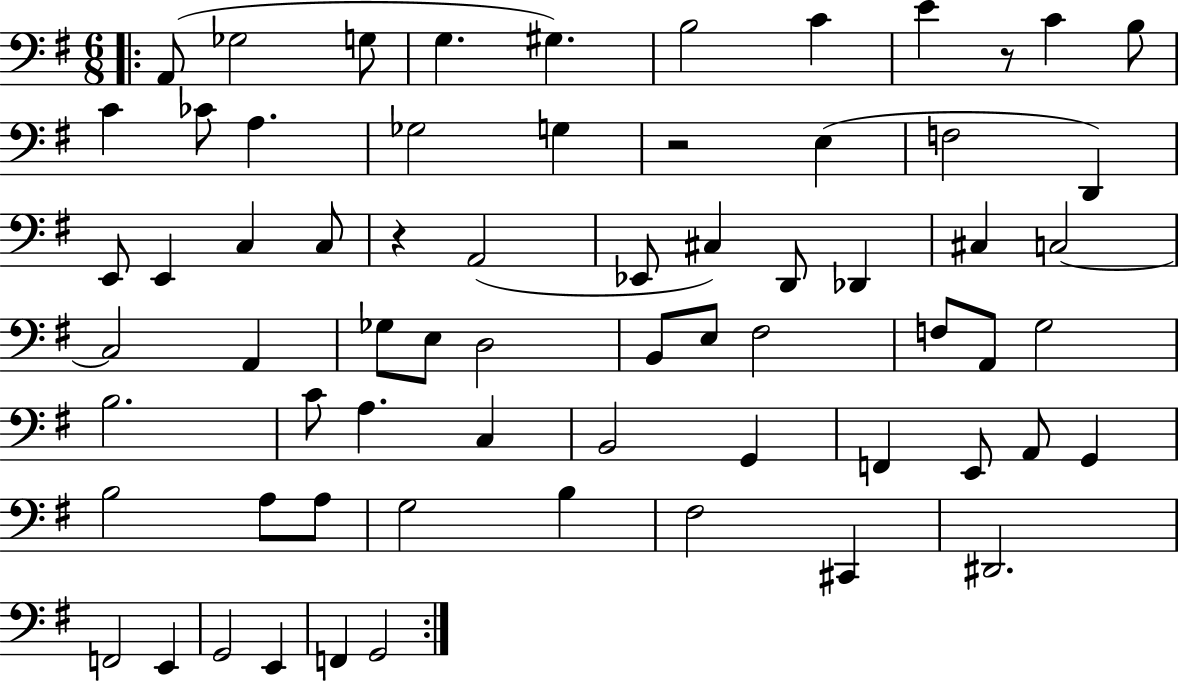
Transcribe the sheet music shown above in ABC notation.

X:1
T:
M:6/8
L:1/8
K:G clef=bass
|: (A,, _G,4 =G, | G,3 ^G,3) | B,4 C2 | E2 z C2 B, |
C2 _C A,3 | _G,4 =G,2 | z4 (E,2 | =F,4 D,,2) |
E,, E,,2 C,2 C, | z2 (A,,4 | _E,, ^C,2) D,, _D,,2 | ^C,2 =C,4- |
C,4 A,,2 | _G, E, D,4 | B,, E, F,4 | =F, A,, G,4 |
B,6 | C A,3 C,2 | B,,4 G,,2 | =F,,2 E,, A,, G,,2 |
B,4 A, A, | G,4 B,2 | F,4 ^C,,2 | ^D,,6 |
=F,,4 E,,2 | G,,4 E,,2 | =F,,2 G,,4 :|